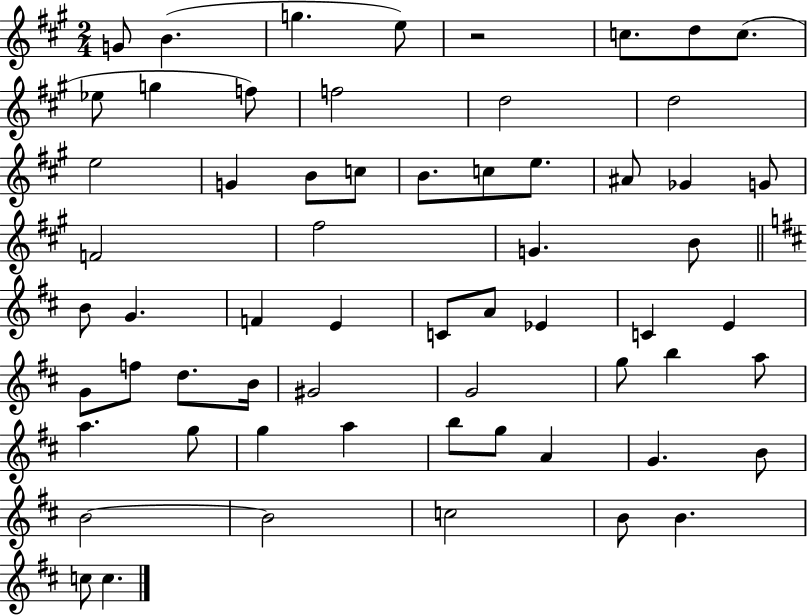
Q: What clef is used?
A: treble